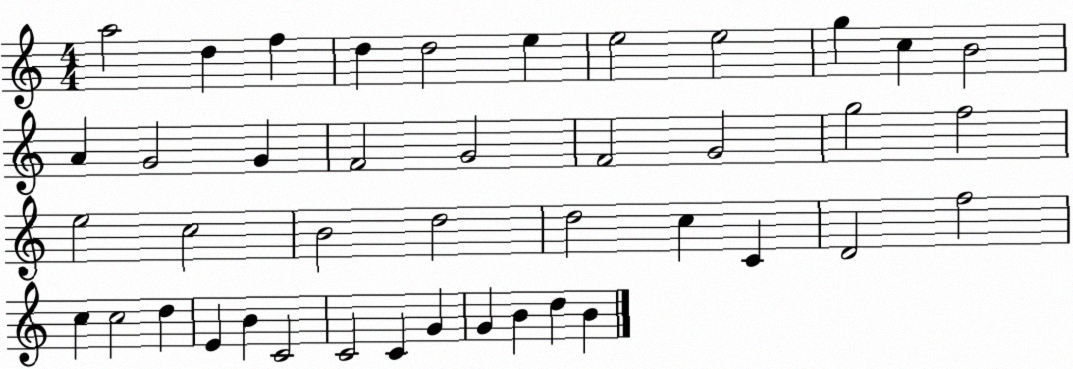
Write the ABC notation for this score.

X:1
T:
M:4/4
L:1/8
K:C
a4 d2 f2 | d2 d4 e2 | e4 e4 | g2 c2 B4 |
A2 G4 G2 | F4 G4 | F4 G4 | g4 f4 |
e4 c4 | B4 d4 | d4 c2 C2 | D4 f4 |
c2 c4 d2 | E2 B2 C4 | C4 C2 G2 | G2 B2 d2 B2 |]